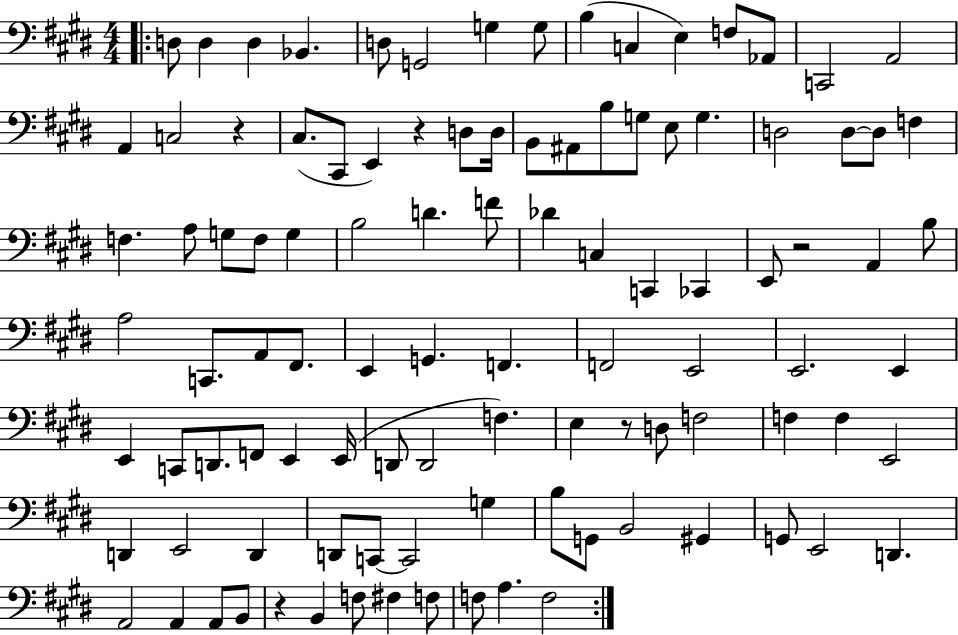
D3/e D3/q D3/q Bb2/q. D3/e G2/h G3/q G3/e B3/q C3/q E3/q F3/e Ab2/e C2/h A2/h A2/q C3/h R/q C#3/e. C#2/e E2/q R/q D3/e D3/s B2/e A#2/e B3/e G3/e E3/e G3/q. D3/h D3/e D3/e F3/q F3/q. A3/e G3/e F3/e G3/q B3/h D4/q. F4/e Db4/q C3/q C2/q Cb2/q E2/e R/h A2/q B3/e A3/h C2/e. A2/e F#2/e. E2/q G2/q. F2/q. F2/h E2/h E2/h. E2/q E2/q C2/e D2/e. F2/e E2/q E2/s D2/e D2/h F3/q. E3/q R/e D3/e F3/h F3/q F3/q E2/h D2/q E2/h D2/q D2/e C2/e C2/h G3/q B3/e G2/e B2/h G#2/q G2/e E2/h D2/q. A2/h A2/q A2/e B2/e R/q B2/q F3/e F#3/q F3/e F3/e A3/q. F3/h